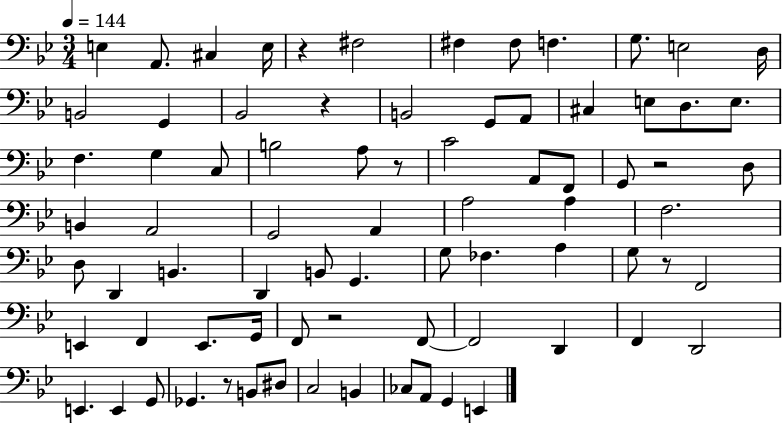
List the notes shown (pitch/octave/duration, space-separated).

E3/q A2/e. C#3/q E3/s R/q F#3/h F#3/q F#3/e F3/q. G3/e. E3/h D3/s B2/h G2/q Bb2/h R/q B2/h G2/e A2/e C#3/q E3/e D3/e. E3/e. F3/q. G3/q C3/e B3/h A3/e R/e C4/h A2/e F2/e G2/e R/h D3/e B2/q A2/h G2/h A2/q A3/h A3/q F3/h. D3/e D2/q B2/q. D2/q B2/e G2/q. G3/e Fb3/q. A3/q G3/e R/e F2/h E2/q F2/q E2/e. G2/s F2/e R/h F2/e F2/h D2/q F2/q D2/h E2/q. E2/q G2/e Gb2/q. R/e B2/e D#3/e C3/h B2/q Cb3/e A2/e G2/q E2/q